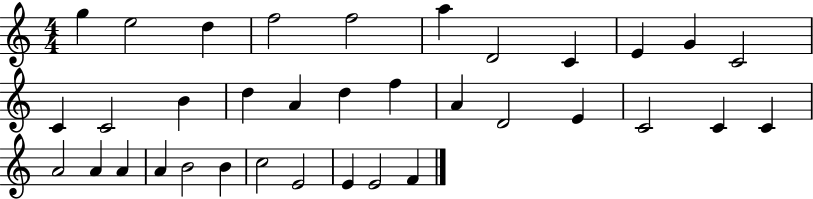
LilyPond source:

{
  \clef treble
  \numericTimeSignature
  \time 4/4
  \key c \major
  g''4 e''2 d''4 | f''2 f''2 | a''4 d'2 c'4 | e'4 g'4 c'2 | \break c'4 c'2 b'4 | d''4 a'4 d''4 f''4 | a'4 d'2 e'4 | c'2 c'4 c'4 | \break a'2 a'4 a'4 | a'4 b'2 b'4 | c''2 e'2 | e'4 e'2 f'4 | \break \bar "|."
}